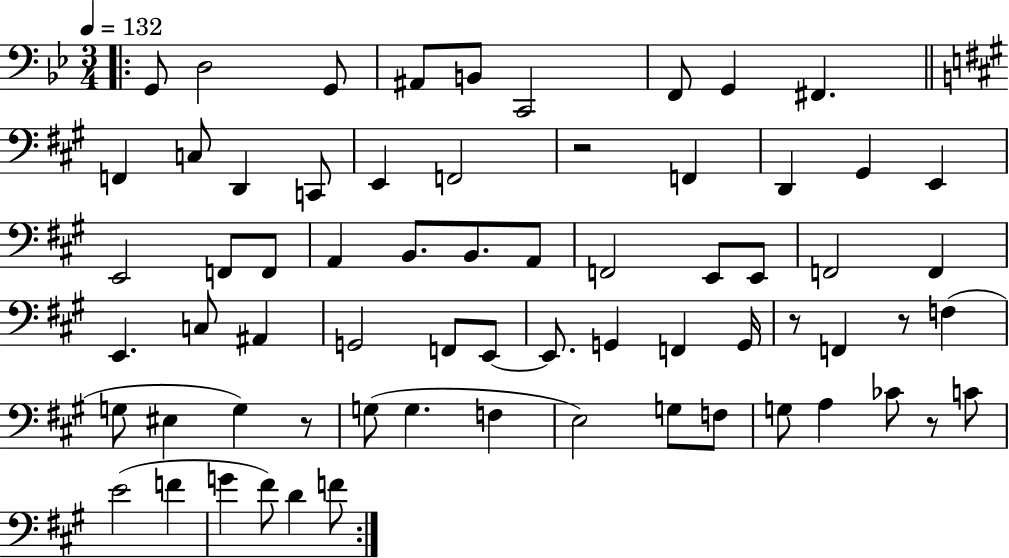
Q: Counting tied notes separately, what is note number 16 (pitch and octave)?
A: F2